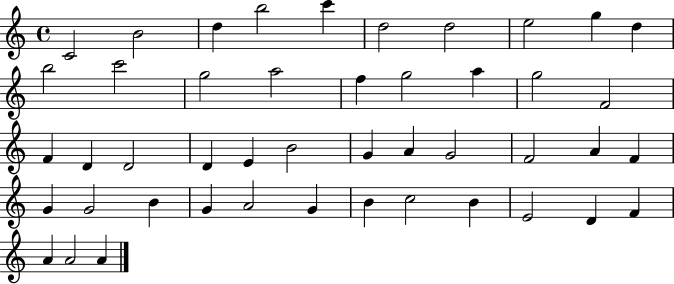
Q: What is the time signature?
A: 4/4